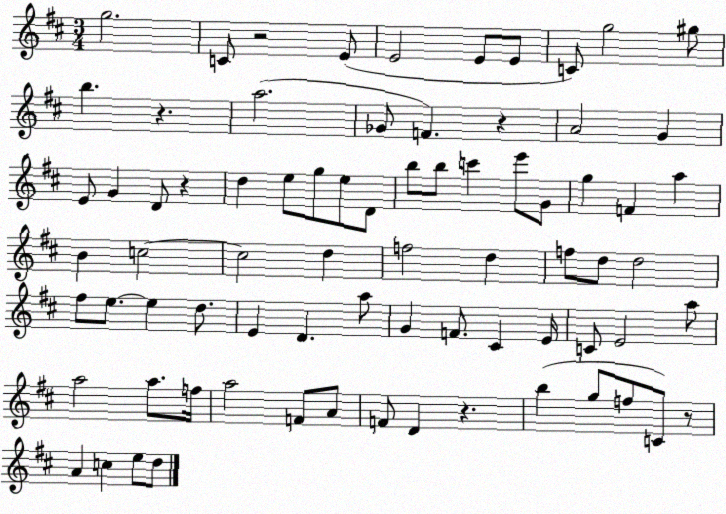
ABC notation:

X:1
T:
M:3/4
L:1/8
K:D
g6 | =C z4 (E | E4 E E | =C) g4 ^g |
b3 z3 | (a6 | _G =F3) z2 | A4 G2 |
E G2 D z2 | d2 e g e D | b b =c'2 e' G | g2 =F2 a2 |
B2 =c4- | =c4 d2 | =f4 d2 | =f d d4 |
f e3/2- e2 d3/2 | E2 D3 a | G2 =F3/2 C2 E/2 | =C E4 a |
a4 a3/2 =f/2 | a4 =F A | =F D2 z3 | (b2 g =f =C) z |
A2 =c2 e d |]